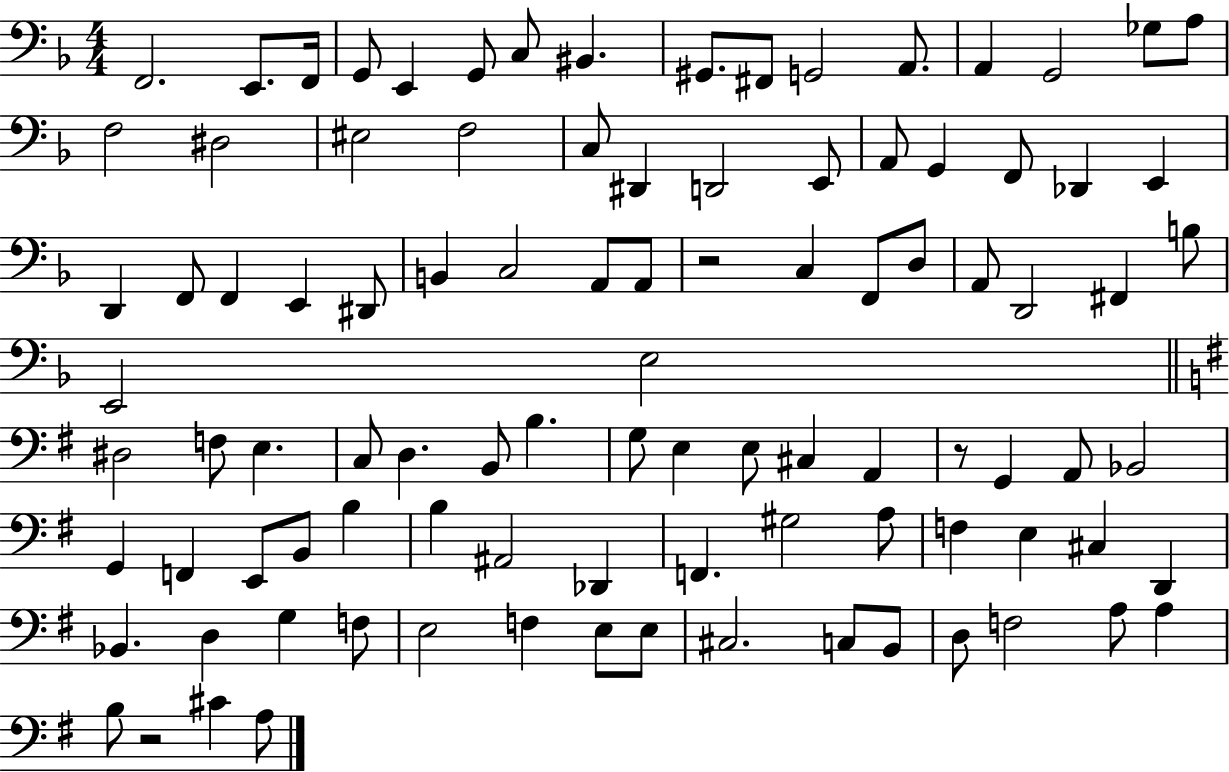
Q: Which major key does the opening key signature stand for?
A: F major